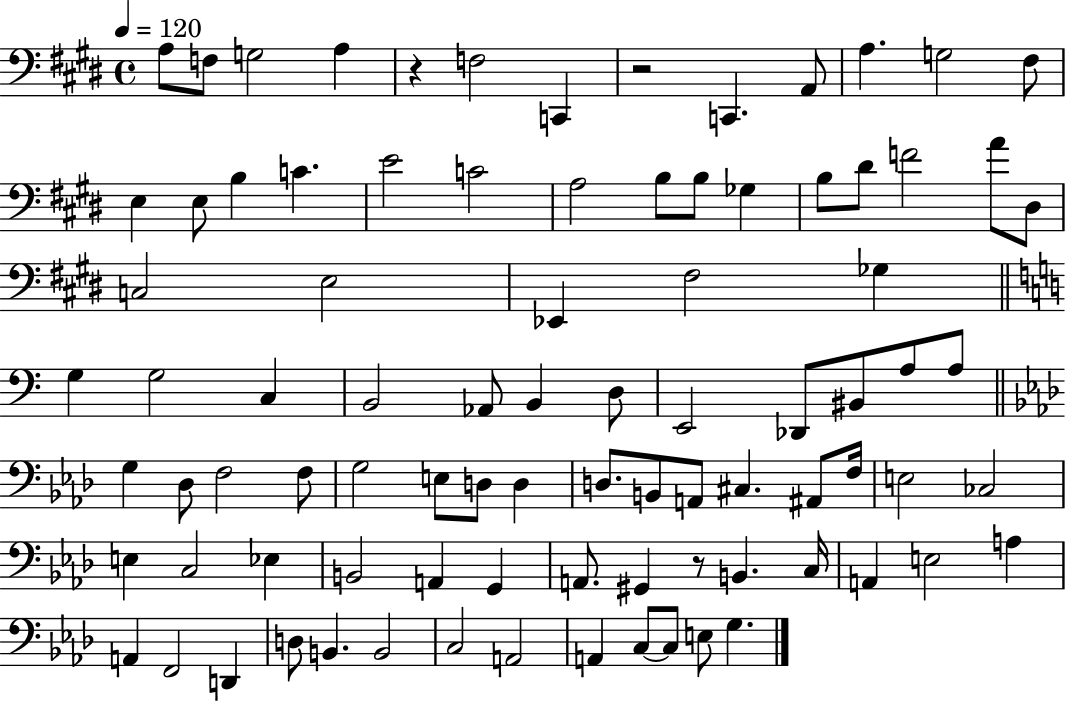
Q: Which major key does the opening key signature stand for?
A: E major